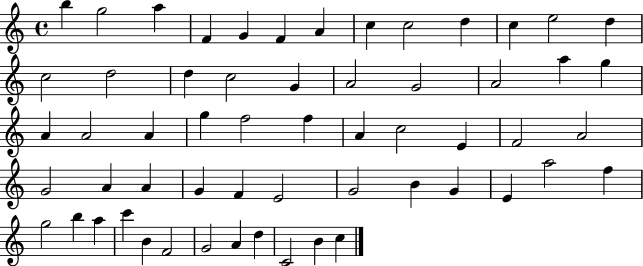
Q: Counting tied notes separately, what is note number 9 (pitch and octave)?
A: C5